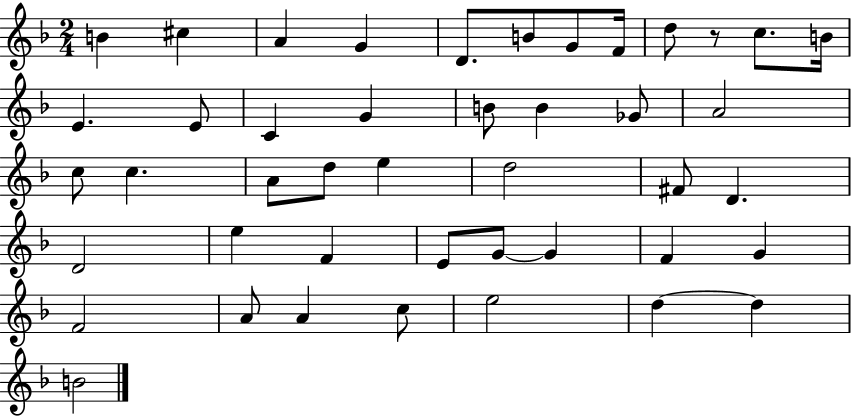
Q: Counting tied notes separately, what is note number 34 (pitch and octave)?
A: F4